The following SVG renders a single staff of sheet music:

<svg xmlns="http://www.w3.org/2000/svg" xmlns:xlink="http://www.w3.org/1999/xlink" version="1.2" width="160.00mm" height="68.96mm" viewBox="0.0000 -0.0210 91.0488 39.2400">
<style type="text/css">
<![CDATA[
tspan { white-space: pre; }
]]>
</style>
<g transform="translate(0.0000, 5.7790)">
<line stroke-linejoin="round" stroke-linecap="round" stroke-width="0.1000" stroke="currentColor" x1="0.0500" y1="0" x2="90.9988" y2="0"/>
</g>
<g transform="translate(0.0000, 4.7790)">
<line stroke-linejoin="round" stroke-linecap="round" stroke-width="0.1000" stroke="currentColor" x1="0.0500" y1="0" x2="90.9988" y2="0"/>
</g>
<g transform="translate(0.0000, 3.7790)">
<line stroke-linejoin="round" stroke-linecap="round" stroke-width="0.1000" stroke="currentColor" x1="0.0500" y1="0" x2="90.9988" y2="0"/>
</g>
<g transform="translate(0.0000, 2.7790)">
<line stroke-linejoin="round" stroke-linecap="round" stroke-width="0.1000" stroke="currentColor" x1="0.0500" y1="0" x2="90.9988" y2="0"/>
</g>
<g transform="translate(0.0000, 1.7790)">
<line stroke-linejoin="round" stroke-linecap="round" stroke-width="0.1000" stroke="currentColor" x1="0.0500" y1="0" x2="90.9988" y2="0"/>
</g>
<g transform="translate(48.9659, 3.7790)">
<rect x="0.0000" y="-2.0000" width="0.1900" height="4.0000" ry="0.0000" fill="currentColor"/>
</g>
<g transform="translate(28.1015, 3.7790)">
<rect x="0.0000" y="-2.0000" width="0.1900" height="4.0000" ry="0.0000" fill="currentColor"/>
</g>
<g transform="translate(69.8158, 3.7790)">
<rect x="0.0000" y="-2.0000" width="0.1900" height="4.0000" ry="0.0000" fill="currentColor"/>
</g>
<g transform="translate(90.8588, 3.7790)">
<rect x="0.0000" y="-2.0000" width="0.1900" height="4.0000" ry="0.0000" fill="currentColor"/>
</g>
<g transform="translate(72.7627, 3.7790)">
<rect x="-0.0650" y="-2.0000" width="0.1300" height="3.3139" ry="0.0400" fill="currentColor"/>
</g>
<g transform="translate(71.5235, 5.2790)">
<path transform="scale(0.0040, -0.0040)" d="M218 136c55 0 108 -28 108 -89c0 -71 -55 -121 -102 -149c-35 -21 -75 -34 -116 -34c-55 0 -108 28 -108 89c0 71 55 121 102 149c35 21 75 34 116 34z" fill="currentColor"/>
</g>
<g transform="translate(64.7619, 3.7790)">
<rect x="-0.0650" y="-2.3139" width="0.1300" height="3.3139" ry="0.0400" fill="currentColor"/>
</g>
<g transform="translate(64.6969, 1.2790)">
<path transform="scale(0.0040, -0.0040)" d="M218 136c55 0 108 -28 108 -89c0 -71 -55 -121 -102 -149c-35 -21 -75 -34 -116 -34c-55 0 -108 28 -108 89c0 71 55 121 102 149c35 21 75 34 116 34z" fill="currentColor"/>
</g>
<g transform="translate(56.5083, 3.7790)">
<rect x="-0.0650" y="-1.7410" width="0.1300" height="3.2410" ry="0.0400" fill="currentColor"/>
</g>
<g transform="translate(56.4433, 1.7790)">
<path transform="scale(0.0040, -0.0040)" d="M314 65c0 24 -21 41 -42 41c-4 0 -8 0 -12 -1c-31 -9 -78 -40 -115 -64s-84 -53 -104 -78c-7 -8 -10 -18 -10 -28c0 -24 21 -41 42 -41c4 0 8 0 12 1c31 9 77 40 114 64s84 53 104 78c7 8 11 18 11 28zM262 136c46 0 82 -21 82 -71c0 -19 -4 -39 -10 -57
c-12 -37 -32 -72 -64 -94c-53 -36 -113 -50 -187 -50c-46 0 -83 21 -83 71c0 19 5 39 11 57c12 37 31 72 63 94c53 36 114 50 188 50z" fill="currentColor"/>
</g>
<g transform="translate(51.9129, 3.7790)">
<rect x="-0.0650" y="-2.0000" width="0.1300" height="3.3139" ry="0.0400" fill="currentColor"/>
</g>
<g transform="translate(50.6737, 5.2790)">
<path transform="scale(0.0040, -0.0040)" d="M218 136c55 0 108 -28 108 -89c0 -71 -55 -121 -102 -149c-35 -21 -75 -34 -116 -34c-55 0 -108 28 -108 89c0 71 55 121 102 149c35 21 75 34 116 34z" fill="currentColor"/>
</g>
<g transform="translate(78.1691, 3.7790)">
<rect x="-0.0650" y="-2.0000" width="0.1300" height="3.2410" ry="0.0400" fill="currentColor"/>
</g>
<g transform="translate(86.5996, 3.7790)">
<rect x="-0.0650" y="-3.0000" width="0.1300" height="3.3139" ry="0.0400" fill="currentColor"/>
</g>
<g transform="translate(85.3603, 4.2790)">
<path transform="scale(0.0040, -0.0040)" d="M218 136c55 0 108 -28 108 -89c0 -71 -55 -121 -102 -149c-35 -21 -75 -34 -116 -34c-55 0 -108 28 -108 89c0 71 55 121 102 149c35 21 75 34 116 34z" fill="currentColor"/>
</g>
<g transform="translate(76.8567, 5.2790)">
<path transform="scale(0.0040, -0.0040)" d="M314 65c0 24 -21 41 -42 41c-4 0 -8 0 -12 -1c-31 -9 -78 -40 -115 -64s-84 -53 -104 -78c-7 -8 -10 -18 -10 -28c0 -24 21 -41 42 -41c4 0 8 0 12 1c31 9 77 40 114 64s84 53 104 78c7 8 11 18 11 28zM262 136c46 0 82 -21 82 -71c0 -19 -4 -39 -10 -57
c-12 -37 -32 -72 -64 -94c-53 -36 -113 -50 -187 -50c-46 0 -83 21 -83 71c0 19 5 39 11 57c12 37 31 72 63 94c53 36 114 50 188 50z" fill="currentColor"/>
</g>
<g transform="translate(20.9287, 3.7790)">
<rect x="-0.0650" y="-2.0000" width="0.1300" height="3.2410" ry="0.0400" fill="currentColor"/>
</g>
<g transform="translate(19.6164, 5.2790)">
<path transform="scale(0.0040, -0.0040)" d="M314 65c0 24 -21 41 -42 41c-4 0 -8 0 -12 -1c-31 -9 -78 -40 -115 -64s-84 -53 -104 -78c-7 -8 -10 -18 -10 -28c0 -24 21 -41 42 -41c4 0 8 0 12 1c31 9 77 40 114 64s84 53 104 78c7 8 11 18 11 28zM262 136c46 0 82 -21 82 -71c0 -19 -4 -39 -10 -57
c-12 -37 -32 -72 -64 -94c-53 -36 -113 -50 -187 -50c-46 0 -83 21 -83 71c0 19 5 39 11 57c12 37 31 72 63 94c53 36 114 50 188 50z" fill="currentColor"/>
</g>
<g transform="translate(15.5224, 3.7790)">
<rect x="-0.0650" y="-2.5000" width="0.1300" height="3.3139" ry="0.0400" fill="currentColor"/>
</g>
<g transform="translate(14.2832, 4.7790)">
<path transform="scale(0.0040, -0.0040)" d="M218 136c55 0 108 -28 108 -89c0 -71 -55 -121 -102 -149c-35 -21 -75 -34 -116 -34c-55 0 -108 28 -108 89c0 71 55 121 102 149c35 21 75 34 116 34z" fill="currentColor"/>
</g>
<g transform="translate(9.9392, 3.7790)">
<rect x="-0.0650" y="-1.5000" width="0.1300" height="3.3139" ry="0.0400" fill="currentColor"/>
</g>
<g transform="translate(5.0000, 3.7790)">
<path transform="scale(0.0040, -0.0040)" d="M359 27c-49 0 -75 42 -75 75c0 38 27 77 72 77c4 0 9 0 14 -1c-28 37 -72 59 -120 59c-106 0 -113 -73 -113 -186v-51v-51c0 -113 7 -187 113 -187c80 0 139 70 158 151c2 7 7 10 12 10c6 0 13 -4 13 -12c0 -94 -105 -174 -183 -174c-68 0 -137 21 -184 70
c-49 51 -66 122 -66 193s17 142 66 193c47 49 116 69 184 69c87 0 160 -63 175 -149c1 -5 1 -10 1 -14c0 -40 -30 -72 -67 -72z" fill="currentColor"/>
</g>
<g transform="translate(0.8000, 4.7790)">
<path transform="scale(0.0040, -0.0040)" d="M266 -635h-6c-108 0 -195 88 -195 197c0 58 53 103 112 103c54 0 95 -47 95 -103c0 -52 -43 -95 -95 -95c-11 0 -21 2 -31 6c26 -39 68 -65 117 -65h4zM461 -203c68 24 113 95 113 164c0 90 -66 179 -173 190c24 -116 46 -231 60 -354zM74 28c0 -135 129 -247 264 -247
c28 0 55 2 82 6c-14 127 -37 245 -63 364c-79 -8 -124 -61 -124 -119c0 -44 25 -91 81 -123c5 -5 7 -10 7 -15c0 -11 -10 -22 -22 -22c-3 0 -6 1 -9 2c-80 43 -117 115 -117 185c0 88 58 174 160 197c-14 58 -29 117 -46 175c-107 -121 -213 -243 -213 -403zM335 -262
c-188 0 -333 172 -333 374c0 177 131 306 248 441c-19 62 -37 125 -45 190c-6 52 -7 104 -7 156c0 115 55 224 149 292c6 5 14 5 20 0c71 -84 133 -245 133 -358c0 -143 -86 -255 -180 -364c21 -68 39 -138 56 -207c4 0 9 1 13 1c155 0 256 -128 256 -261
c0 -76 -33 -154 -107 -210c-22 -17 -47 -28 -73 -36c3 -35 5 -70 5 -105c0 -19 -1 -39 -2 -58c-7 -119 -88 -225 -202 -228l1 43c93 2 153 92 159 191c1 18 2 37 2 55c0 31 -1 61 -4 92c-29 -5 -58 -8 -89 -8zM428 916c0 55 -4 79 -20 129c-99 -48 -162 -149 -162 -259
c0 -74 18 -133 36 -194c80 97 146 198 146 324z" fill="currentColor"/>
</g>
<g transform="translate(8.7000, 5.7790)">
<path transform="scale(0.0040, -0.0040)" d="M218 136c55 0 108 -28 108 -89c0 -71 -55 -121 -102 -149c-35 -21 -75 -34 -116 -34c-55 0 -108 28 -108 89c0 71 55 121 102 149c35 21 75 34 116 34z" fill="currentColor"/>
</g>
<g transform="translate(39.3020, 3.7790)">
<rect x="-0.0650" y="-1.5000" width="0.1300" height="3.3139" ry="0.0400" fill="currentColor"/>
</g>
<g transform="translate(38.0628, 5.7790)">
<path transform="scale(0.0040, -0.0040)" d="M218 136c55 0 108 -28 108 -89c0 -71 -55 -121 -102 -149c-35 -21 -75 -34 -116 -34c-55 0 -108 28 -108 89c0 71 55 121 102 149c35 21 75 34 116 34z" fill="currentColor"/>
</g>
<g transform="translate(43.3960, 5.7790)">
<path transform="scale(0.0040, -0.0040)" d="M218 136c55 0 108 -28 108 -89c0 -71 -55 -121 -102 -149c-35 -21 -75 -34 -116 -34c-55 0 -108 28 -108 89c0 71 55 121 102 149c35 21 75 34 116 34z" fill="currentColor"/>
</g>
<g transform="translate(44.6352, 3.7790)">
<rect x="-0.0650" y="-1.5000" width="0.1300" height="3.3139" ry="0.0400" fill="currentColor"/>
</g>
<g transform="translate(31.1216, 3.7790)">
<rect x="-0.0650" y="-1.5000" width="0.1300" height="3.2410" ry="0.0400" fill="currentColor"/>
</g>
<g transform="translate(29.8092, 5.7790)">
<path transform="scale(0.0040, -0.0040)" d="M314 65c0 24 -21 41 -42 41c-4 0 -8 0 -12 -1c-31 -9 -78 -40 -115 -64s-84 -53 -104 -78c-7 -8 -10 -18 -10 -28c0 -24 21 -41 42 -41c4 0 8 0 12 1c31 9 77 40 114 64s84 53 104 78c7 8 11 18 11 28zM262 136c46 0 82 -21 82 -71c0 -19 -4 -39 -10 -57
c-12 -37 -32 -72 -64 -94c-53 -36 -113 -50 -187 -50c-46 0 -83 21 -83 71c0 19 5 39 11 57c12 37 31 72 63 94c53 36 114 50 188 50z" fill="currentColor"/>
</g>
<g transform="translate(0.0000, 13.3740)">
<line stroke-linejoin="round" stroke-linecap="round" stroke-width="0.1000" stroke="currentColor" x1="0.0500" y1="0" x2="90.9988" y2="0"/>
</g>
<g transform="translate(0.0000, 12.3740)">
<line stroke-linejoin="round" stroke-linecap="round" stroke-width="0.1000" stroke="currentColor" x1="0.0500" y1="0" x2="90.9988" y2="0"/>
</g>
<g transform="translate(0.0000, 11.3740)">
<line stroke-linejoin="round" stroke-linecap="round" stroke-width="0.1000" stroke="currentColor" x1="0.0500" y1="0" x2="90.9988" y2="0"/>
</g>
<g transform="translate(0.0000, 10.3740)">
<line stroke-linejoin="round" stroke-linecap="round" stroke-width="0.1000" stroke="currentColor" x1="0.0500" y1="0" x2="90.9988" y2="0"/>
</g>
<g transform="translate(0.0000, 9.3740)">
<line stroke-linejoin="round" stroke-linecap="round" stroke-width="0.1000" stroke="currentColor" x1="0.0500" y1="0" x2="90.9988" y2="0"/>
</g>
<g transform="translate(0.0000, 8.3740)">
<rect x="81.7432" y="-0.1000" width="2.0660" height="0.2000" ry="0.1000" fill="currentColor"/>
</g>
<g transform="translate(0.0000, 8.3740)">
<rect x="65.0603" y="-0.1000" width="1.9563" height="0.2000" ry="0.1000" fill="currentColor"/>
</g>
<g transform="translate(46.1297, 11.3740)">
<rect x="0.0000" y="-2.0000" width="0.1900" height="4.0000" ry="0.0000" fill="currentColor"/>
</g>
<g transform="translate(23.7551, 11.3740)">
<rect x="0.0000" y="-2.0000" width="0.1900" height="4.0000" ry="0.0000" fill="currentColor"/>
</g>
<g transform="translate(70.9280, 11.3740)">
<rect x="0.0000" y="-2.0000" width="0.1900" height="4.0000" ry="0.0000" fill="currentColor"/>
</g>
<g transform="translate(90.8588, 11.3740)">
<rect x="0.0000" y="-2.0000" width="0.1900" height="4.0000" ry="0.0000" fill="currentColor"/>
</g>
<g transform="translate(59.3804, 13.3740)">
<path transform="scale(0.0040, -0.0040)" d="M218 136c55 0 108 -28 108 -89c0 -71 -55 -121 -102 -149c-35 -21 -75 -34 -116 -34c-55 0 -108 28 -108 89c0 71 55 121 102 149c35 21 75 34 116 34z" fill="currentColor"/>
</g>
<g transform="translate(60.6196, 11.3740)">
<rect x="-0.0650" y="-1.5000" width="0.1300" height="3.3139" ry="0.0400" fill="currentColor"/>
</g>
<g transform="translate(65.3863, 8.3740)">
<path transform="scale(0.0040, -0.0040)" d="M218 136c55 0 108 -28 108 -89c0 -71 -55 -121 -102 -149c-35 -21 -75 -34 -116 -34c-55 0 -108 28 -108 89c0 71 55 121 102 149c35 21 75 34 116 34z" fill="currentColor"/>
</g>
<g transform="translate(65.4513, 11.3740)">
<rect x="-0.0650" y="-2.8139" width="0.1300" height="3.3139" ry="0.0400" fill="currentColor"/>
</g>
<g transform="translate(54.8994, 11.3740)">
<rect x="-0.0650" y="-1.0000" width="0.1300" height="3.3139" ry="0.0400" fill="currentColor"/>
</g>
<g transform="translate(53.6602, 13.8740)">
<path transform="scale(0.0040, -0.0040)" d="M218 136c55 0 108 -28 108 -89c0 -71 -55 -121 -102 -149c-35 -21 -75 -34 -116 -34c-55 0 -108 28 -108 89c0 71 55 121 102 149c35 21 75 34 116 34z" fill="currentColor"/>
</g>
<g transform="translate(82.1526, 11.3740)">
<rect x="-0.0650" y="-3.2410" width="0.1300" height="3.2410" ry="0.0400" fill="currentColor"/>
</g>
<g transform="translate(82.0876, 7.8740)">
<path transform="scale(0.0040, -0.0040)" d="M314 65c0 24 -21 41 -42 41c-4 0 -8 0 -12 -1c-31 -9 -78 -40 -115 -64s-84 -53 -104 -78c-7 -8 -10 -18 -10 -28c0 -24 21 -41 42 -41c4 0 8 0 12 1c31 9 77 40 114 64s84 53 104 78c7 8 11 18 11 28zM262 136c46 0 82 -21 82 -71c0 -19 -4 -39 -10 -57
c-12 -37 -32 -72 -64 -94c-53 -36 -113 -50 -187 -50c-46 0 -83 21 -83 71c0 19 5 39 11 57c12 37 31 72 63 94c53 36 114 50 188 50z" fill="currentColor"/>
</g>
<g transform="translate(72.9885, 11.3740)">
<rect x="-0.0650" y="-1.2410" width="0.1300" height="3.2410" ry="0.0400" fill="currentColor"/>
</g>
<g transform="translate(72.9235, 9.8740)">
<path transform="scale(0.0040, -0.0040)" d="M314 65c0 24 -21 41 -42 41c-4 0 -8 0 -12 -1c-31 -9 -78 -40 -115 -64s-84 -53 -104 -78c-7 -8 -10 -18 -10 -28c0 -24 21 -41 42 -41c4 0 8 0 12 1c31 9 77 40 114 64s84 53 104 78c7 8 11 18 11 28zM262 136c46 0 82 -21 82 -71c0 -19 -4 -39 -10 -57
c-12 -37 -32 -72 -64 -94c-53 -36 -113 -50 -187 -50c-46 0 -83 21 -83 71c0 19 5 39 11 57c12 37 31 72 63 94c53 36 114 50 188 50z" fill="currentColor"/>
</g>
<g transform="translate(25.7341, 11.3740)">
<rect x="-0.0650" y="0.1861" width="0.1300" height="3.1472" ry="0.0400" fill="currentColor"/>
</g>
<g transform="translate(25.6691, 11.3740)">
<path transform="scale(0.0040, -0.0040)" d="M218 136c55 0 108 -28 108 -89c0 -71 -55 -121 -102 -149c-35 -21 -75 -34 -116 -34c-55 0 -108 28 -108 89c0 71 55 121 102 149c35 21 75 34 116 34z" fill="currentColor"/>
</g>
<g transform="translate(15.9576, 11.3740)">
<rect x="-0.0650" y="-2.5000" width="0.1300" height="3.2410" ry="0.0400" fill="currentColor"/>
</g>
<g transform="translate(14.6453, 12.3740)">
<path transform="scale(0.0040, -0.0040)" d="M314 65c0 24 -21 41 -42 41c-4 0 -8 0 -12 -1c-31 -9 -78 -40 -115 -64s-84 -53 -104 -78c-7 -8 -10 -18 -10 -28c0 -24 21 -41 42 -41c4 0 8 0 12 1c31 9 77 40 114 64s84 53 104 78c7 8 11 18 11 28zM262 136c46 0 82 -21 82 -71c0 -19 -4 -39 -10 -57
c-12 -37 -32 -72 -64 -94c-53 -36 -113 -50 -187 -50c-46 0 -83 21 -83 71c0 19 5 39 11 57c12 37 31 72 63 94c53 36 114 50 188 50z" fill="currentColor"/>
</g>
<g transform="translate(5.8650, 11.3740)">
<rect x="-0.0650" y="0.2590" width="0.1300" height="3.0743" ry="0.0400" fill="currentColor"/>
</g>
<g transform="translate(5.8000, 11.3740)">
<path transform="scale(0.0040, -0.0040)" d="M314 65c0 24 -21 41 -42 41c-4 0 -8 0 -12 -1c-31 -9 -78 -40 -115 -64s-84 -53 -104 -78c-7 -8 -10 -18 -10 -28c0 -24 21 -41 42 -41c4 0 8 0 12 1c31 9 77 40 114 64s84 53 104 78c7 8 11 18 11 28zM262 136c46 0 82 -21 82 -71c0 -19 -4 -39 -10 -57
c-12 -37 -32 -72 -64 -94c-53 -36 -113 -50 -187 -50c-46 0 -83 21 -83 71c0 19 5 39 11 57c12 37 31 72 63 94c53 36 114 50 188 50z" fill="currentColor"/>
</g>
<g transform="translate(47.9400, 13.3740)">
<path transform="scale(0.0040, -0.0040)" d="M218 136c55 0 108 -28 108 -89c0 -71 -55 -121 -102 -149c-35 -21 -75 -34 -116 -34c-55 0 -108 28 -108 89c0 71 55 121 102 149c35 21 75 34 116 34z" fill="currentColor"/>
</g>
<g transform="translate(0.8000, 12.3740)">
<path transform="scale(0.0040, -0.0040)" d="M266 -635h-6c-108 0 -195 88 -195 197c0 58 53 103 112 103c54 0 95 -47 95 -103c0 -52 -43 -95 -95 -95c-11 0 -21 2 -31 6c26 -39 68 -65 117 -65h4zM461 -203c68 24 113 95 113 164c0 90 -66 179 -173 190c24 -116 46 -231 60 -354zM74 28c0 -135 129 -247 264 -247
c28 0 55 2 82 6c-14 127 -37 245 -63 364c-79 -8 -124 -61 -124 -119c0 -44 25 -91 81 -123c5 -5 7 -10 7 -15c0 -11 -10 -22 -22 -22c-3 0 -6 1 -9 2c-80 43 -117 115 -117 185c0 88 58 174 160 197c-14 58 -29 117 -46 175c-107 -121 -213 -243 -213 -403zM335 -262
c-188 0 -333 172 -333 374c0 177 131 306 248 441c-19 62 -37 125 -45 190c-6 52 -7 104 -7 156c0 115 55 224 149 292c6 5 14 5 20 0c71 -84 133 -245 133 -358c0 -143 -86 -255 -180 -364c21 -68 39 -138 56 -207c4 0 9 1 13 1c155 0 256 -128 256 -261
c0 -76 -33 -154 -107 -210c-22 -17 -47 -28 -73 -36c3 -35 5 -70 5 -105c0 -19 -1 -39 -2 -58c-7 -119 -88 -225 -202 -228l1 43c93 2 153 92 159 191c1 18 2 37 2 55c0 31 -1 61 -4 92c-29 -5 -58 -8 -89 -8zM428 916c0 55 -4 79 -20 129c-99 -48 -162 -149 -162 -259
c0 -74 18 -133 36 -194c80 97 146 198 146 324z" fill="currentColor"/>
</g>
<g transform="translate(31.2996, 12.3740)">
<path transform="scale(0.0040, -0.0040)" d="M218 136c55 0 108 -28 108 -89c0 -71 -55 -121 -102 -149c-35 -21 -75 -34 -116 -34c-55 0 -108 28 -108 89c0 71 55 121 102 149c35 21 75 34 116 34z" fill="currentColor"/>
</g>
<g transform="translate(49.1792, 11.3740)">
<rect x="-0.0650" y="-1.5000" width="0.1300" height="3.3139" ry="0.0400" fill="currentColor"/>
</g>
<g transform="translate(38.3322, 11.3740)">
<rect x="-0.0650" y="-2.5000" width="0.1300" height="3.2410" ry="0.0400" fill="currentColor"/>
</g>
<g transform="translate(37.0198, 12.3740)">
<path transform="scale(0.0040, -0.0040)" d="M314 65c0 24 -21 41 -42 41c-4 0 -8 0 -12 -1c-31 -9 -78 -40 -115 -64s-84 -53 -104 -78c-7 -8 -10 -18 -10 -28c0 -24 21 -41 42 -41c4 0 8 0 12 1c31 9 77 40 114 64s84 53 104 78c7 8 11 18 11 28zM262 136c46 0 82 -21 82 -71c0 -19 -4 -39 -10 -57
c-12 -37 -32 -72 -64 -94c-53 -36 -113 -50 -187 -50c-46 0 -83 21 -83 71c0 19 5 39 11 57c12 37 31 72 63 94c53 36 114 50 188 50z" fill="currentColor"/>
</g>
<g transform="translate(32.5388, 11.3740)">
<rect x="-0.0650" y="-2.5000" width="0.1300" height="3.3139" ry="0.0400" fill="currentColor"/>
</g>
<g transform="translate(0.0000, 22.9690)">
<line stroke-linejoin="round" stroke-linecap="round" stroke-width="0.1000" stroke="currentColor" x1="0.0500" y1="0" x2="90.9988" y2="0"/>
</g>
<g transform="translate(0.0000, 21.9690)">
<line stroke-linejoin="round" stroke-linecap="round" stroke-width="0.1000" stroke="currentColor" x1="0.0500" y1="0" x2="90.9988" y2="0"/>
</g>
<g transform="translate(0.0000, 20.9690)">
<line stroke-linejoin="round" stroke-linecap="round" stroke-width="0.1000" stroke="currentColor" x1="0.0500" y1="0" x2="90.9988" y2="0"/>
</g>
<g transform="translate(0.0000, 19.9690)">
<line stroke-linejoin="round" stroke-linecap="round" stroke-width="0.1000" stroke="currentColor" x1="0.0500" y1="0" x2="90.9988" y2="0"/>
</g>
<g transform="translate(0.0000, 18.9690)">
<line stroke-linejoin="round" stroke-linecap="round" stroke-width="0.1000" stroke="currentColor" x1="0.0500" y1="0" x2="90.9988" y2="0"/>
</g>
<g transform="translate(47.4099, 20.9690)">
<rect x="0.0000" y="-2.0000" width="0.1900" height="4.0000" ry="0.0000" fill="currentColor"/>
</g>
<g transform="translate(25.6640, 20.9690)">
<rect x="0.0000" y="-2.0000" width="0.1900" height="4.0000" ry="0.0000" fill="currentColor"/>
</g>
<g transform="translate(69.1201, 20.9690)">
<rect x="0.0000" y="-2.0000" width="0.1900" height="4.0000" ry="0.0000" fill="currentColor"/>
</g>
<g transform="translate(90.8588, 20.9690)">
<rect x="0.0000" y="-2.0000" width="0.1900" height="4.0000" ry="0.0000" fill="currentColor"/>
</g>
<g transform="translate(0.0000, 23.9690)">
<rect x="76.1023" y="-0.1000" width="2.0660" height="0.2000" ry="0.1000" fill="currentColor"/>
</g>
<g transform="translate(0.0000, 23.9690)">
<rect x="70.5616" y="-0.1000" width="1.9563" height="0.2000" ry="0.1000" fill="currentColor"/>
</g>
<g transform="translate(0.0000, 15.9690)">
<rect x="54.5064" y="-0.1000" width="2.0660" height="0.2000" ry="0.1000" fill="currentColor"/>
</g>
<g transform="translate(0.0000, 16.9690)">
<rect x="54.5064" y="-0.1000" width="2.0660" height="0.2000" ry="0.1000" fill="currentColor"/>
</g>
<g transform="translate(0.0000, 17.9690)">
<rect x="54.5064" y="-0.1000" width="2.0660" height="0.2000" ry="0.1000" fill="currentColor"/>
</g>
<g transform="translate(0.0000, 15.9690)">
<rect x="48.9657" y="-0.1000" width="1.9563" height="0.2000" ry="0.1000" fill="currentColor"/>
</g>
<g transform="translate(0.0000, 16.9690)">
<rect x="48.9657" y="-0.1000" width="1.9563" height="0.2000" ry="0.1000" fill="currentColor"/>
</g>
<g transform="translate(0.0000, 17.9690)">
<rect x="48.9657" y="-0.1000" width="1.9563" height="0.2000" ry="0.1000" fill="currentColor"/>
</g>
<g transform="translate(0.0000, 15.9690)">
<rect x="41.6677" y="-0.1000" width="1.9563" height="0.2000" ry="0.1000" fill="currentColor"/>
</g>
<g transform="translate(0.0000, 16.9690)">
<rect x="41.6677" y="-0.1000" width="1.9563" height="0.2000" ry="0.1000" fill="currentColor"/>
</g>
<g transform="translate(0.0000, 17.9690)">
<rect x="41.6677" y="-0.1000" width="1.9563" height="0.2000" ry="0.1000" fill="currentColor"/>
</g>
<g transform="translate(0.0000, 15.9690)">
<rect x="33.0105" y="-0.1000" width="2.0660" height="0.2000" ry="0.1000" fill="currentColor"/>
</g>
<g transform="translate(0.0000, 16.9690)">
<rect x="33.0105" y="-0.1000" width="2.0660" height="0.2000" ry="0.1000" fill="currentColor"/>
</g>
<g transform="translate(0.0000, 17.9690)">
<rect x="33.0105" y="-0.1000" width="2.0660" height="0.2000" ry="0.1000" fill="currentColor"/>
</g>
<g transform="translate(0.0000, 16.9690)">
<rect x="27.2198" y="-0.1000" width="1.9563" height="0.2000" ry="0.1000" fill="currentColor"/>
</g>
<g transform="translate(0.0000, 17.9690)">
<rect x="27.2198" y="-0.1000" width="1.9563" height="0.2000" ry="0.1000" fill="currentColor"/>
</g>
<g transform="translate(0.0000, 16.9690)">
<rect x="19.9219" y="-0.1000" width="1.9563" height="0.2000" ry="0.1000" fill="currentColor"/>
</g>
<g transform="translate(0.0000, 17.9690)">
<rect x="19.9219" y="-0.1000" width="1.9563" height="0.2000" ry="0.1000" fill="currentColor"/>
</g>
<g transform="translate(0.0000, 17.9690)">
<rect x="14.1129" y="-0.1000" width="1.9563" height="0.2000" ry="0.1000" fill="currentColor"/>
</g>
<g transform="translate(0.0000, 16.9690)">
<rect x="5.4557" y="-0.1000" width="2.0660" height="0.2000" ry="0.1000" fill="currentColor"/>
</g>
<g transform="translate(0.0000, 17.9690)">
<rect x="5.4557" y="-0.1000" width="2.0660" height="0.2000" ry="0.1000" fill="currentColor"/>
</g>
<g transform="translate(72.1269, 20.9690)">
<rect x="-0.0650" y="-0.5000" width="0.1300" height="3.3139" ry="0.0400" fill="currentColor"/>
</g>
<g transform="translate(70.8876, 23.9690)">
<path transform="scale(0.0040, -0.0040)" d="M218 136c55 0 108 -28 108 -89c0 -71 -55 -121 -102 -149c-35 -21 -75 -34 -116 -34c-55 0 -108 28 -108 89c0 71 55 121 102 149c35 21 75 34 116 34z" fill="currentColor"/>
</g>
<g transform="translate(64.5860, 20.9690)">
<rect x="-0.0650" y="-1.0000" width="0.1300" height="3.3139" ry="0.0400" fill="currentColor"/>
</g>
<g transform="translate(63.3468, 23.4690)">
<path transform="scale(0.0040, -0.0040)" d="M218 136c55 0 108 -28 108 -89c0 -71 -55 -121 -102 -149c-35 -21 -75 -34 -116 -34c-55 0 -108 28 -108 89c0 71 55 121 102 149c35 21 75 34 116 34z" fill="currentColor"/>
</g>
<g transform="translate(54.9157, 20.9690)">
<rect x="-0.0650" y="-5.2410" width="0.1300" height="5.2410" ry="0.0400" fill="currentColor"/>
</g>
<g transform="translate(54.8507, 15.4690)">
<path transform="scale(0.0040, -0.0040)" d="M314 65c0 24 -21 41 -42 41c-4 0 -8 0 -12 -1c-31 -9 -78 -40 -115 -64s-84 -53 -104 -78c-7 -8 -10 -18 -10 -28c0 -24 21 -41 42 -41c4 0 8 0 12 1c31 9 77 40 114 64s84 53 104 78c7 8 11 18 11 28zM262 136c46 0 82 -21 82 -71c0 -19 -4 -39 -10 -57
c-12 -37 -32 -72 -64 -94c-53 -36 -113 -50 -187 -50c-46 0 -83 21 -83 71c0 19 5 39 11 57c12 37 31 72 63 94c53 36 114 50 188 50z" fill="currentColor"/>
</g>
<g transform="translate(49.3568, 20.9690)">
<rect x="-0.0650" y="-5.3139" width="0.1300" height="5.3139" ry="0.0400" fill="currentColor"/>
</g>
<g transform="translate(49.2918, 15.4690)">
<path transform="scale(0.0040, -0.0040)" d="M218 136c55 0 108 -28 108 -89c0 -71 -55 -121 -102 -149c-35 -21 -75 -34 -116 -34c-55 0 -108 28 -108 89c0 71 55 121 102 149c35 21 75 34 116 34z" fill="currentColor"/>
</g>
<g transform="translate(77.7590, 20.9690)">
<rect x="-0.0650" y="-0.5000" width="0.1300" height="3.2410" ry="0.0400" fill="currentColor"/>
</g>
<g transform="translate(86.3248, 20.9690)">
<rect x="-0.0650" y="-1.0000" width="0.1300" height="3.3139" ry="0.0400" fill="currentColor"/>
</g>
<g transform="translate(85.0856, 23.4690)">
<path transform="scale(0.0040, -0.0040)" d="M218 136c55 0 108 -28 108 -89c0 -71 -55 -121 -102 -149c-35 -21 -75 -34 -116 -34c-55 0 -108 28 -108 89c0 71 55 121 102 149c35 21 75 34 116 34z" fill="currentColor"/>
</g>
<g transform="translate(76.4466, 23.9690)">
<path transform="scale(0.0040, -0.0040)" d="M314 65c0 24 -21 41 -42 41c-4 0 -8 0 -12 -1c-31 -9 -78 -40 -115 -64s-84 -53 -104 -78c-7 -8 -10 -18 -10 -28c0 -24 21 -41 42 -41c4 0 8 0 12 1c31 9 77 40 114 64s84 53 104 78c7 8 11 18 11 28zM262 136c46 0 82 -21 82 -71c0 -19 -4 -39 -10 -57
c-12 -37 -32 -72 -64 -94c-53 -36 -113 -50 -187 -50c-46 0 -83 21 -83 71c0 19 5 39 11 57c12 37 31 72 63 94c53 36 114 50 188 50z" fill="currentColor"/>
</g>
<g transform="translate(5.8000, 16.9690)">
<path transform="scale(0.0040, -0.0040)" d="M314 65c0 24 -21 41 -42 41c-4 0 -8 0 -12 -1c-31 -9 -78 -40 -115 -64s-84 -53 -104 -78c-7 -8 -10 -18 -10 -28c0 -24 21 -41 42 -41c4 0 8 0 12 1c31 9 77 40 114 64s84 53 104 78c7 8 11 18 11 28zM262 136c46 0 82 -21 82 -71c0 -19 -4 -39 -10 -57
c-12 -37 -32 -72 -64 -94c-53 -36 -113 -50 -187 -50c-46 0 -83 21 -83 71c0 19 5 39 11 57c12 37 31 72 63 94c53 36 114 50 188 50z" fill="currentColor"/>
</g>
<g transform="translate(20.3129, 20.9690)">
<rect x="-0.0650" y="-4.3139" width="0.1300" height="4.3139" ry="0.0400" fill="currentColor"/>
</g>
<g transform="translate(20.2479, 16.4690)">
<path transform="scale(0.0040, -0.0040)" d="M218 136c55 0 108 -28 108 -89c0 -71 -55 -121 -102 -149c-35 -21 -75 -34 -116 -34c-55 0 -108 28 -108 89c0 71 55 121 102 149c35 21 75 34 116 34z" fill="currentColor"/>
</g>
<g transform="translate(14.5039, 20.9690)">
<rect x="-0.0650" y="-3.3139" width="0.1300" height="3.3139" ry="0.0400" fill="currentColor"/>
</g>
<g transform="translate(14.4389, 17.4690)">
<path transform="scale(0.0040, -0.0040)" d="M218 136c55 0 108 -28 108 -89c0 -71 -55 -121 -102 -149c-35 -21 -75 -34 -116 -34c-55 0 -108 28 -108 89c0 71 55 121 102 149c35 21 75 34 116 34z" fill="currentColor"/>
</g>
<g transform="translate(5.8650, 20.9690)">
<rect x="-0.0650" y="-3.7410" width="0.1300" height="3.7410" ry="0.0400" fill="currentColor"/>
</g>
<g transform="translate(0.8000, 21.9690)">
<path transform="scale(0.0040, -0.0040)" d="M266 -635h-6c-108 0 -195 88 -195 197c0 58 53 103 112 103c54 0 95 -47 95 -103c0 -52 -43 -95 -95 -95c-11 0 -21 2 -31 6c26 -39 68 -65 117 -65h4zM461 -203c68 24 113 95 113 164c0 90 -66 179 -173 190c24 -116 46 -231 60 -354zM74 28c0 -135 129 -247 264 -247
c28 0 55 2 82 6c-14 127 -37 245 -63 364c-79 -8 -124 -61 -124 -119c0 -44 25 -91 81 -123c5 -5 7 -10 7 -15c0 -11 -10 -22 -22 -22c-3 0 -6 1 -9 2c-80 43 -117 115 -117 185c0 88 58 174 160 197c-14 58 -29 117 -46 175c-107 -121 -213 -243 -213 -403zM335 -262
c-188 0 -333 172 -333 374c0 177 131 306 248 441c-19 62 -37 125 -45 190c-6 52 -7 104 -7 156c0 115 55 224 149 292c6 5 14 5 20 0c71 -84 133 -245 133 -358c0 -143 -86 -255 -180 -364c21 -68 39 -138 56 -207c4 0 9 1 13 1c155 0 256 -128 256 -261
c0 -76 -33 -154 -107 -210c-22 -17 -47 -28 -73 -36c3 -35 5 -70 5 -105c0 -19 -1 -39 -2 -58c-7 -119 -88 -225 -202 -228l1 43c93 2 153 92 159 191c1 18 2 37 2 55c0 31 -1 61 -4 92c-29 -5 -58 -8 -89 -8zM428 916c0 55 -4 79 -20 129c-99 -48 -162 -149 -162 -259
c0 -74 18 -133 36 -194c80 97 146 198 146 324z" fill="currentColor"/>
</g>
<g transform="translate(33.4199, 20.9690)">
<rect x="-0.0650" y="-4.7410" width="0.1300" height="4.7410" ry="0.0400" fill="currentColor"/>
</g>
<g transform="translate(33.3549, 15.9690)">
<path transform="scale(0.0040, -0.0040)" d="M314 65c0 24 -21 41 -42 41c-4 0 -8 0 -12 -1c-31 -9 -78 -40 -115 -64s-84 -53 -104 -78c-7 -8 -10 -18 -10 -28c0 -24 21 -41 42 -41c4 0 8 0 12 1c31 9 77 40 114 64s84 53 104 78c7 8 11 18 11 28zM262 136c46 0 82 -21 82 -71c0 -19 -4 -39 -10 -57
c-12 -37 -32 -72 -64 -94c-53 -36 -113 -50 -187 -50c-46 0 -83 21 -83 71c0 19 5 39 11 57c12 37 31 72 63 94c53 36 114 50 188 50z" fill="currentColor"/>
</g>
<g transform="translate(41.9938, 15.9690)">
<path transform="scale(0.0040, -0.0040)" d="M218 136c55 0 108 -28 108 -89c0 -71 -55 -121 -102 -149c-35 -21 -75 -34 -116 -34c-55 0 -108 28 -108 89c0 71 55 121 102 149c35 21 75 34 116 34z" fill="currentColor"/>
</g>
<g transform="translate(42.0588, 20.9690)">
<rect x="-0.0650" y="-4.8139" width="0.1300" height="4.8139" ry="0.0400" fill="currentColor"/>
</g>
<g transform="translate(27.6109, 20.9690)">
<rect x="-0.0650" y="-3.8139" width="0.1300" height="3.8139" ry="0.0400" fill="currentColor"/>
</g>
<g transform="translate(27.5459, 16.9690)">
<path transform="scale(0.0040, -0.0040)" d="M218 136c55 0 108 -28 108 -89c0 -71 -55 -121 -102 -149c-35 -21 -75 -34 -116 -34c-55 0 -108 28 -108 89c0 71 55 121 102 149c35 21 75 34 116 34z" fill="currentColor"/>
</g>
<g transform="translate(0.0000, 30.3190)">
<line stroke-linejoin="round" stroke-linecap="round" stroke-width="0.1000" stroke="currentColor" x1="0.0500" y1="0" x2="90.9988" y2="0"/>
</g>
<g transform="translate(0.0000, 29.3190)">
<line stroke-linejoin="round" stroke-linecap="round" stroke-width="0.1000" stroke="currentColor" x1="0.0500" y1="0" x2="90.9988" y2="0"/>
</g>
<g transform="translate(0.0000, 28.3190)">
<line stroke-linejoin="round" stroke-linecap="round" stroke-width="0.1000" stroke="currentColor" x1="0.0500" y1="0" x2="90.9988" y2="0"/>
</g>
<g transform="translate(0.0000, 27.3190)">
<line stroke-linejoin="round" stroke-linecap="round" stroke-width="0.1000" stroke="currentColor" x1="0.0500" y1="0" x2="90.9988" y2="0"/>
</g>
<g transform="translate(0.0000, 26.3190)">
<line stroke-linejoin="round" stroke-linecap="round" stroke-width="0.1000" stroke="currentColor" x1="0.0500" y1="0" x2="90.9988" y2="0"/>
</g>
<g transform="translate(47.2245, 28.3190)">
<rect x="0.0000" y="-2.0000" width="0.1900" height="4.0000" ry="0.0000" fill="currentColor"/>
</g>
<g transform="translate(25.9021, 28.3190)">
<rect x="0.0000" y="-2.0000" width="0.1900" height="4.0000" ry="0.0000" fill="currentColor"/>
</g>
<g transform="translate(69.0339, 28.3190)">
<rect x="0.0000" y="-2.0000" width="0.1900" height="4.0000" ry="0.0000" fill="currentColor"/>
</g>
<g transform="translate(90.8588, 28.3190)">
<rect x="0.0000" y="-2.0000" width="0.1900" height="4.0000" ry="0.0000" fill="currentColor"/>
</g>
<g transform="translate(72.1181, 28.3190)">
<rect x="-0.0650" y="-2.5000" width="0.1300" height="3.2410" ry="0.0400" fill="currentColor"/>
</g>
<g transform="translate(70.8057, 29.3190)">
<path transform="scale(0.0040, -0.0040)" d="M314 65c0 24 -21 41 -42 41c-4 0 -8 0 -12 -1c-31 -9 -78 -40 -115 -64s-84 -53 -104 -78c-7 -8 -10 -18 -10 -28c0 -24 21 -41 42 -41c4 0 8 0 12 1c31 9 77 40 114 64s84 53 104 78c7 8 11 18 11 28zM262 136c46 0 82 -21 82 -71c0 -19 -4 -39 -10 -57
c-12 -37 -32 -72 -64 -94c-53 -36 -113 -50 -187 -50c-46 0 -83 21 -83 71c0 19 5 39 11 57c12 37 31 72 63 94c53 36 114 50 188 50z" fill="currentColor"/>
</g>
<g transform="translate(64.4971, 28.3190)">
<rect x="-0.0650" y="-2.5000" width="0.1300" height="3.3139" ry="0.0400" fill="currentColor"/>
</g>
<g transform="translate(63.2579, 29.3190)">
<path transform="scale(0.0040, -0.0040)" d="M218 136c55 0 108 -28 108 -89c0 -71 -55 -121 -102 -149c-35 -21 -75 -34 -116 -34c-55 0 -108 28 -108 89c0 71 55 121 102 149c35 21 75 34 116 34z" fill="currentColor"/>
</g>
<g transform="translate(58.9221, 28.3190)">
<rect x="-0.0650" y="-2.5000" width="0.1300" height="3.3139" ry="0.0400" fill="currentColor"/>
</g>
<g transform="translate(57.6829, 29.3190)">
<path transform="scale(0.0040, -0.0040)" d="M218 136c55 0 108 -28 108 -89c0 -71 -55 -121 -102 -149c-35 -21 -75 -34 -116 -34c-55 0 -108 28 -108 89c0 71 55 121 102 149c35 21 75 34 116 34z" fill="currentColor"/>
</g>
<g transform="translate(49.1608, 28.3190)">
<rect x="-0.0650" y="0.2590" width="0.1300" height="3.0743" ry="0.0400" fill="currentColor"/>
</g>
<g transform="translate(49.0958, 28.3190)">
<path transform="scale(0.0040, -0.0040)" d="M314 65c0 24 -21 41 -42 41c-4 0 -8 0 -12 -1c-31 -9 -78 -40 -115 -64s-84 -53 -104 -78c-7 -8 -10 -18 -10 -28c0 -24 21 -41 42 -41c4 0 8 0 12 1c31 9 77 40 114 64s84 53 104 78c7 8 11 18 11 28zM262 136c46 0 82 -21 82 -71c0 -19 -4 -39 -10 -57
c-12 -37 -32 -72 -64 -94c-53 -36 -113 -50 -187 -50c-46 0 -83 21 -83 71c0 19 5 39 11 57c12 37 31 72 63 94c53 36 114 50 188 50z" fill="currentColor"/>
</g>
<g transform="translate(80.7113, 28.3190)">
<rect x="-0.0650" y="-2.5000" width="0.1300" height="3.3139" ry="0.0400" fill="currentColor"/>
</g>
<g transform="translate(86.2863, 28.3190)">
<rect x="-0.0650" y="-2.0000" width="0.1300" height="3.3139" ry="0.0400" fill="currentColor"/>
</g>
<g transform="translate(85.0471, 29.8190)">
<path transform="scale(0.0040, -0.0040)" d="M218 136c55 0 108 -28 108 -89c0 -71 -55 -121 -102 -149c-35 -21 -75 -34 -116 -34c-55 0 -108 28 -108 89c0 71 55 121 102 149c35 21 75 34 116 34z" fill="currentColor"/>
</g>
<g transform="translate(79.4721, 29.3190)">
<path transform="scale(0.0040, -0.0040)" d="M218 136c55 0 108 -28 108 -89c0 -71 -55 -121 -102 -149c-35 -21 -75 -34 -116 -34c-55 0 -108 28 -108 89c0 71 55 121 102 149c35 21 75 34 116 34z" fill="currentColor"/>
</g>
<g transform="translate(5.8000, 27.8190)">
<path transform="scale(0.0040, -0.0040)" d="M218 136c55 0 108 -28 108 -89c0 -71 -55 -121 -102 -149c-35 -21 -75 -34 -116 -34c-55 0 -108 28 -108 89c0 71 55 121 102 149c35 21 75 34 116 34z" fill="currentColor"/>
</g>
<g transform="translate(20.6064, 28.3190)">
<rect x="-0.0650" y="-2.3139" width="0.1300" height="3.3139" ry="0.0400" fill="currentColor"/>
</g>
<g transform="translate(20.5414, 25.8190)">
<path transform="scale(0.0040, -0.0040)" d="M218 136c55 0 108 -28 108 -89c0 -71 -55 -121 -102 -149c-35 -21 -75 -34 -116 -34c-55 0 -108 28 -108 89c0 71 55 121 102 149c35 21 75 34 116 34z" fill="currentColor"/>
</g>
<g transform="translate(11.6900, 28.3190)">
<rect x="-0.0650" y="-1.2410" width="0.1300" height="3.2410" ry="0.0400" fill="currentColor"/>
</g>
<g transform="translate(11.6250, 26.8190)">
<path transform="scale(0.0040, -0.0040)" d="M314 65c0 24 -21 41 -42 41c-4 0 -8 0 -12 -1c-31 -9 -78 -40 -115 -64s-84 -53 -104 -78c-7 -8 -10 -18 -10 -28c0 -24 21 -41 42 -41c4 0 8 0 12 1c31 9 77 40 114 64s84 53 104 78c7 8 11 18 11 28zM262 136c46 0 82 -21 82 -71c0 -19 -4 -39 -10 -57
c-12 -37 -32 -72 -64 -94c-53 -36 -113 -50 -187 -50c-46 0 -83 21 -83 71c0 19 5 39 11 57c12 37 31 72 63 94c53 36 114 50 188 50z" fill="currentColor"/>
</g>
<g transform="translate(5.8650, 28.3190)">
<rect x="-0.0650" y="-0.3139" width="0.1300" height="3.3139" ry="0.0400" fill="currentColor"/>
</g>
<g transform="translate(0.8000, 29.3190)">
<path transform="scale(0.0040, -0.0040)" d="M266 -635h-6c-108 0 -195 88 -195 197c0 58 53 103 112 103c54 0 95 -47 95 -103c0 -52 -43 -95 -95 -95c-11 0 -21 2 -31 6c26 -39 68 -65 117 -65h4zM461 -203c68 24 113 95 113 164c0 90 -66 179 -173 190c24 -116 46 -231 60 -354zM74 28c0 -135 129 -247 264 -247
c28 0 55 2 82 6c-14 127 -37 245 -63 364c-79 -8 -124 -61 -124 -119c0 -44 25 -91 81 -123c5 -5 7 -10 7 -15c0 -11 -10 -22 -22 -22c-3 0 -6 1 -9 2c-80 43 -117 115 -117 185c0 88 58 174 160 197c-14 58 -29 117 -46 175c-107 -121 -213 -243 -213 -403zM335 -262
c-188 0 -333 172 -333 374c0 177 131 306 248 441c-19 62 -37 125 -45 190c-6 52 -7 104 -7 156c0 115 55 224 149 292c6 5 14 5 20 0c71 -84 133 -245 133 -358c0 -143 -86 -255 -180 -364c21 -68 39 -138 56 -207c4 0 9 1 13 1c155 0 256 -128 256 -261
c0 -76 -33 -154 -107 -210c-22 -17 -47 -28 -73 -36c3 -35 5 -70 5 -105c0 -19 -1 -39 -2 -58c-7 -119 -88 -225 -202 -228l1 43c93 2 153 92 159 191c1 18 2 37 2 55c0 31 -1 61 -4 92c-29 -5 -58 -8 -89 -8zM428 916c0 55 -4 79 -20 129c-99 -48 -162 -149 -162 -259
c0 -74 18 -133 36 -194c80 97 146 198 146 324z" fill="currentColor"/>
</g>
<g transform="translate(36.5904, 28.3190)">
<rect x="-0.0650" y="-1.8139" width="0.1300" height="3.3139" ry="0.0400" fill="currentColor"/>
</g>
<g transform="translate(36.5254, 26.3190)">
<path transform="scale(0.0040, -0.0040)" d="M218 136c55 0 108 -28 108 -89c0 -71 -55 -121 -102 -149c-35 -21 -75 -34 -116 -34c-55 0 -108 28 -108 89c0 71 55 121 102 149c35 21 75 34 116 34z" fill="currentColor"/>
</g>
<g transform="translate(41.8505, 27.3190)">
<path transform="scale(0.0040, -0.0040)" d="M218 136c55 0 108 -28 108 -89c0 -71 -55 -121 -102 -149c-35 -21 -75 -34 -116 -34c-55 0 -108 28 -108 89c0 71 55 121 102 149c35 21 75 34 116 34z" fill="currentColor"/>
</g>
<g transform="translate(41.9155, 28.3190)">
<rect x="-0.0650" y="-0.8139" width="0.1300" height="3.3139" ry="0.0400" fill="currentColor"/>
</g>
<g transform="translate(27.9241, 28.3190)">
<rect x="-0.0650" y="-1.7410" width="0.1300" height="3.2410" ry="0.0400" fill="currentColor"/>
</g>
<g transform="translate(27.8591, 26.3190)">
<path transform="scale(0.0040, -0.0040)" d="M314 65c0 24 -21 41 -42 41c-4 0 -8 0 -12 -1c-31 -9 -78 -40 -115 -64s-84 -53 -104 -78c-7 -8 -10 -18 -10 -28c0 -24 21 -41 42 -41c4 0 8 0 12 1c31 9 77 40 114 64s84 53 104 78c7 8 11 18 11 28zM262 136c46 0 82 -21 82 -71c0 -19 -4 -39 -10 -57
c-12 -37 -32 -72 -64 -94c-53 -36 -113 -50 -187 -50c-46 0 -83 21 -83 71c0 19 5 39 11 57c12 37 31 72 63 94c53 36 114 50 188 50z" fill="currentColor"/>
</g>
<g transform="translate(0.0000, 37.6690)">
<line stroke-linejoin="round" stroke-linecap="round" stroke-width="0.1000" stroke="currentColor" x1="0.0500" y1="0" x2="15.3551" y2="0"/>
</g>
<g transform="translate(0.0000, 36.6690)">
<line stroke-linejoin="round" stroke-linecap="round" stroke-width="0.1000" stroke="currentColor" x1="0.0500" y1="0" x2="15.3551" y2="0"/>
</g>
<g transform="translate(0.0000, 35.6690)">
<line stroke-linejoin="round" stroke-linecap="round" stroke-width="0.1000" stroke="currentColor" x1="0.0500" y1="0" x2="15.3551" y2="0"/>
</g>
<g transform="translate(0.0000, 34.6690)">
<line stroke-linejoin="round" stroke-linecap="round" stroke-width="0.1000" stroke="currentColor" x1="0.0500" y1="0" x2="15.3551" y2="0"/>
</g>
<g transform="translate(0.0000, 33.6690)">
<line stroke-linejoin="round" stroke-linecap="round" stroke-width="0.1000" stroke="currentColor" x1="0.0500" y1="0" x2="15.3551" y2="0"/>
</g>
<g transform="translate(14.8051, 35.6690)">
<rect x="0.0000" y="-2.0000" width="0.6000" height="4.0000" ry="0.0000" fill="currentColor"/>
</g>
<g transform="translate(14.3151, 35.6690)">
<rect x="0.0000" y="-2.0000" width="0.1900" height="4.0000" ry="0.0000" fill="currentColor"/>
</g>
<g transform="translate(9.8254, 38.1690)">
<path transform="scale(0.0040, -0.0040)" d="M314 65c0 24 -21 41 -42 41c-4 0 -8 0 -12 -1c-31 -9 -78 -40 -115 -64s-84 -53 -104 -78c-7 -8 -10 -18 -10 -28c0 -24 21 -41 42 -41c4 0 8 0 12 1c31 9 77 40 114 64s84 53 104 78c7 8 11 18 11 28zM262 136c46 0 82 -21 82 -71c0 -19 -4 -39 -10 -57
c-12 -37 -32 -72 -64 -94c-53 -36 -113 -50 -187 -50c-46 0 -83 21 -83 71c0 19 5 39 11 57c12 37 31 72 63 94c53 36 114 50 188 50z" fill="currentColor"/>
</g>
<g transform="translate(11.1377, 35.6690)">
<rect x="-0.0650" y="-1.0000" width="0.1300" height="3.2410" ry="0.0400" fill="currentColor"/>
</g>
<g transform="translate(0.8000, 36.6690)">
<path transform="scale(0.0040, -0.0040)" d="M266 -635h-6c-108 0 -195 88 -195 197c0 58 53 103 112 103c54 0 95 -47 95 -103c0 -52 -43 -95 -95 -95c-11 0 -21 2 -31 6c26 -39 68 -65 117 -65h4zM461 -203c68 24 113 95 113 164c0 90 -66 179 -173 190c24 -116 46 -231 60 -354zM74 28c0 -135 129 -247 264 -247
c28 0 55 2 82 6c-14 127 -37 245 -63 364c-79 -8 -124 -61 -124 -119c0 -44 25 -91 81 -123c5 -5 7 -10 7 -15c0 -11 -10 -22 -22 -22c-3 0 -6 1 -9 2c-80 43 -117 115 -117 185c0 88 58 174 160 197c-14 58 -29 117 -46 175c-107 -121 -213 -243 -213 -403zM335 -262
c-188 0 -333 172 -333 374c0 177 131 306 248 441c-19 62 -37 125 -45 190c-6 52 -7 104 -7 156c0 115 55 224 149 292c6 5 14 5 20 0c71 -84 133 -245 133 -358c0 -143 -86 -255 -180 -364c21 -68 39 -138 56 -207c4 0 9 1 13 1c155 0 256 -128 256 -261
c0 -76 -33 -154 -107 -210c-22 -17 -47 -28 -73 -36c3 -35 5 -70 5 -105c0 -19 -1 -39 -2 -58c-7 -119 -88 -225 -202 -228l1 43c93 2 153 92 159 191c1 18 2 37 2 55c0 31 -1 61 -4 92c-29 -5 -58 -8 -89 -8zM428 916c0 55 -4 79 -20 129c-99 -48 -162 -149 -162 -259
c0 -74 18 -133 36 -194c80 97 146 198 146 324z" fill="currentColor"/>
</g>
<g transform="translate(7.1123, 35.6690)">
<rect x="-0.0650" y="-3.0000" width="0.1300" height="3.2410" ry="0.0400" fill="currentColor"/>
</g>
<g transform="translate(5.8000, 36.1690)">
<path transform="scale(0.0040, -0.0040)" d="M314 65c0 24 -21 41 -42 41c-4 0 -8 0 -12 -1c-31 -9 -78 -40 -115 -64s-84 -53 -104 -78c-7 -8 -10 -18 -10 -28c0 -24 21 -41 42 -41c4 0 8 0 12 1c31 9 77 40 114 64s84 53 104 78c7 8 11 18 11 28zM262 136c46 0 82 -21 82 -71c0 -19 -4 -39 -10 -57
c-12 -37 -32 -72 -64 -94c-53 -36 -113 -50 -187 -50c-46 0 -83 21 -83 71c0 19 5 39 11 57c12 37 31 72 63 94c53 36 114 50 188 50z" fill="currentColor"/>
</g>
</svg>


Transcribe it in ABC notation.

X:1
T:
M:C
L:1/8
K:C
E2 G2 F4 | E4 E2 E2 | F2 f4 g2 | F2 F4 A2 |
B4 G4 | B2 G2 G4 | E2 D2 E2 a2 | e4 b4 |
c'4 b2 d'2 | c'2 e'4 e'2 | f'2 f'4 D2 | C2 C4 D2 |
c2 e4 g2 | f4 f2 d2 | B4 G2 G2 | G4 G2 F2 |
A4 D4 |]